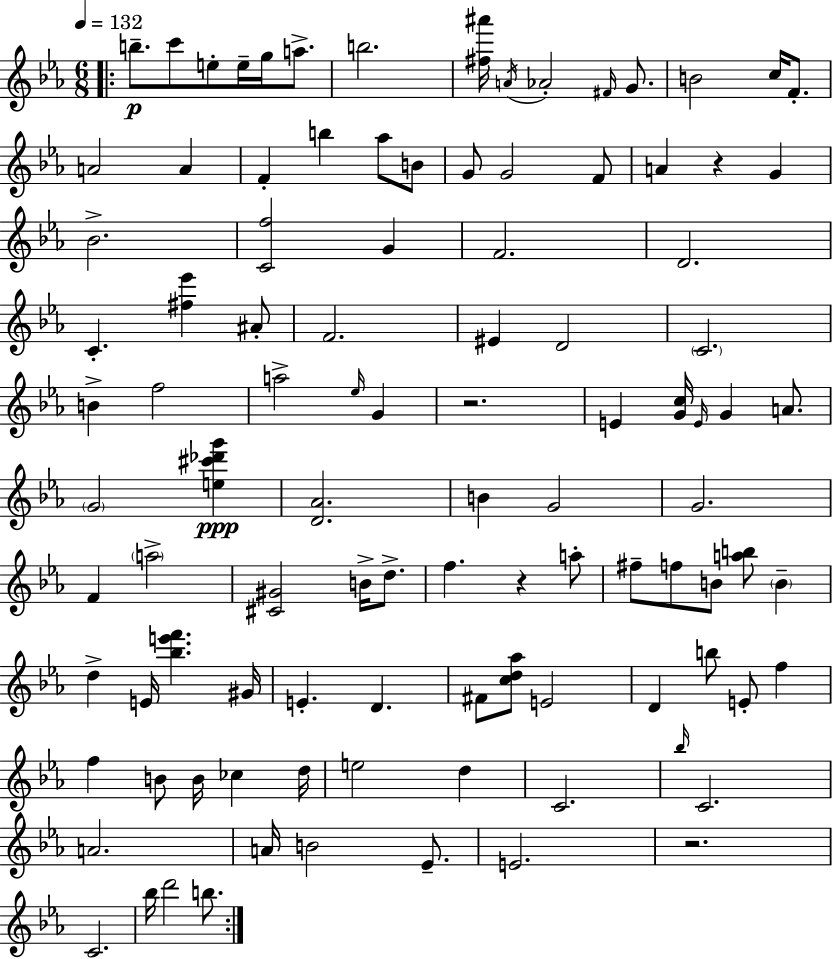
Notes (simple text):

B5/e. C6/e E5/e E5/s G5/s A5/e. B5/h. [F#5,A#6]/s {A4/s} Ab4/h {F#4/s} G4/e. B4/h C5/s F4/e. A4/h A4/q F4/q B5/q Ab5/e B4/e G4/e G4/h F4/e A4/q R/q G4/q Bb4/h. [C4,F5]/h G4/q F4/h. D4/h. C4/q. [F#5,Eb6]/q A#4/e F4/h. E#4/q D4/h C4/h. B4/q F5/h A5/h {Eb5/s} G4/q R/h. E4/q [G4,C5]/s {E4/s} G4/q A4/e. G4/h [E5,C#6,Db6,G6]/q [D4,Ab4]/h. B4/q G4/h G4/h. F4/q A5/h [C#4,G#4]/h B4/s D5/e. F5/q. R/q A5/e F#5/e F5/e B4/e [A5,B5]/e B4/q D5/q E4/s [Bb5,E6,F6]/q. G#4/s E4/q. D4/q. F#4/e [C5,D5,Ab5]/e E4/h D4/q B5/e E4/e F5/q F5/q B4/e B4/s Cb5/q D5/s E5/h D5/q C4/h. {Bb5/s} C4/h. A4/h. A4/s B4/h Eb4/e. E4/h. R/h. C4/h. Bb5/s D6/h B5/e.